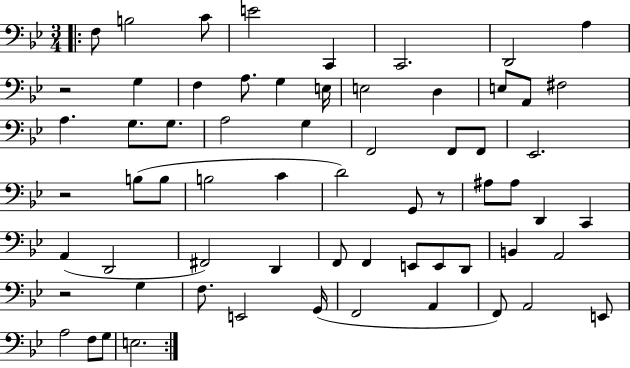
F3/e B3/h C4/e E4/h C2/q C2/h. D2/h A3/q R/h G3/q F3/q A3/e. G3/q E3/s E3/h D3/q E3/e A2/e F#3/h A3/q. G3/e. G3/e. A3/h G3/q F2/h F2/e F2/e Eb2/h. R/h B3/e B3/e B3/h C4/q D4/h G2/e R/e A#3/e A#3/e D2/q C2/q A2/q D2/h F#2/h D2/q F2/e F2/q E2/e E2/e D2/e B2/q A2/h R/h G3/q F3/e. E2/h G2/s F2/h A2/q F2/e A2/h E2/e A3/h F3/e G3/e E3/h.